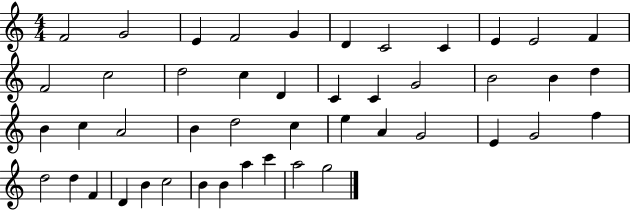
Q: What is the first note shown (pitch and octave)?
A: F4